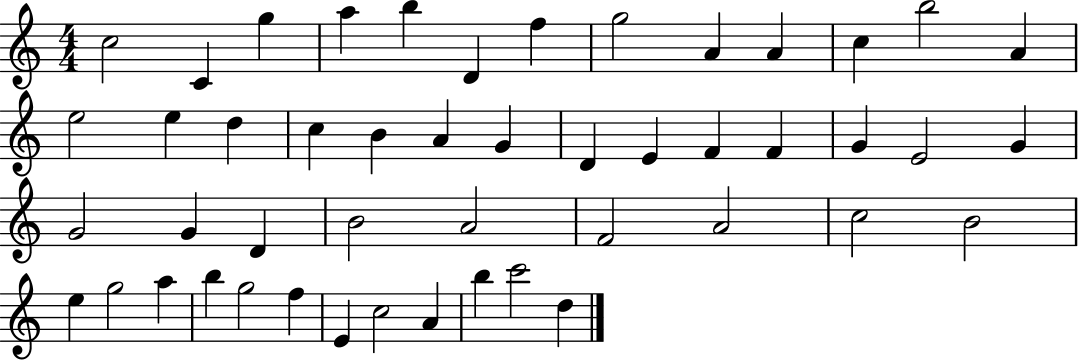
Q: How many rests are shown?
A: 0